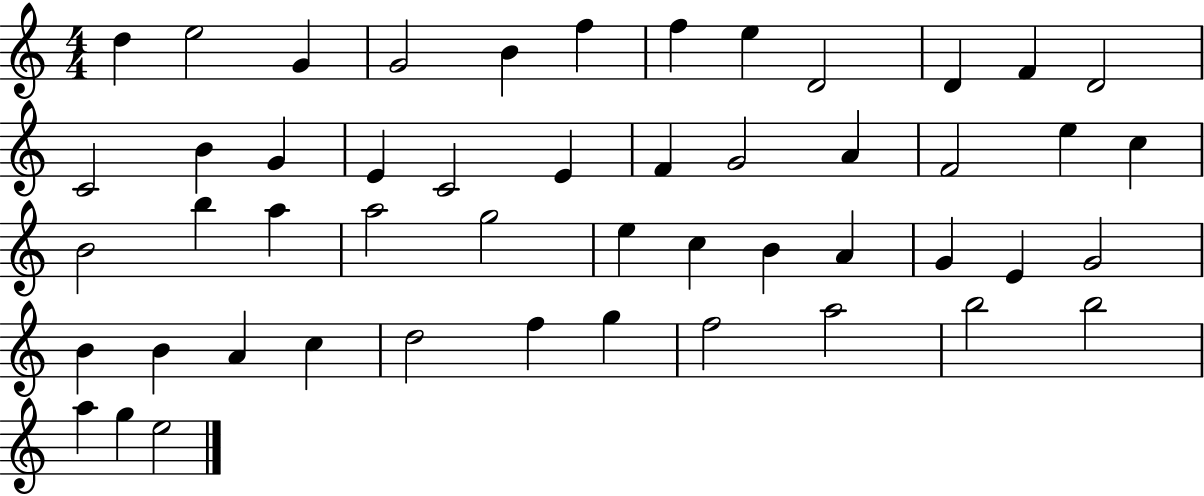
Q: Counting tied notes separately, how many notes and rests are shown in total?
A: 50